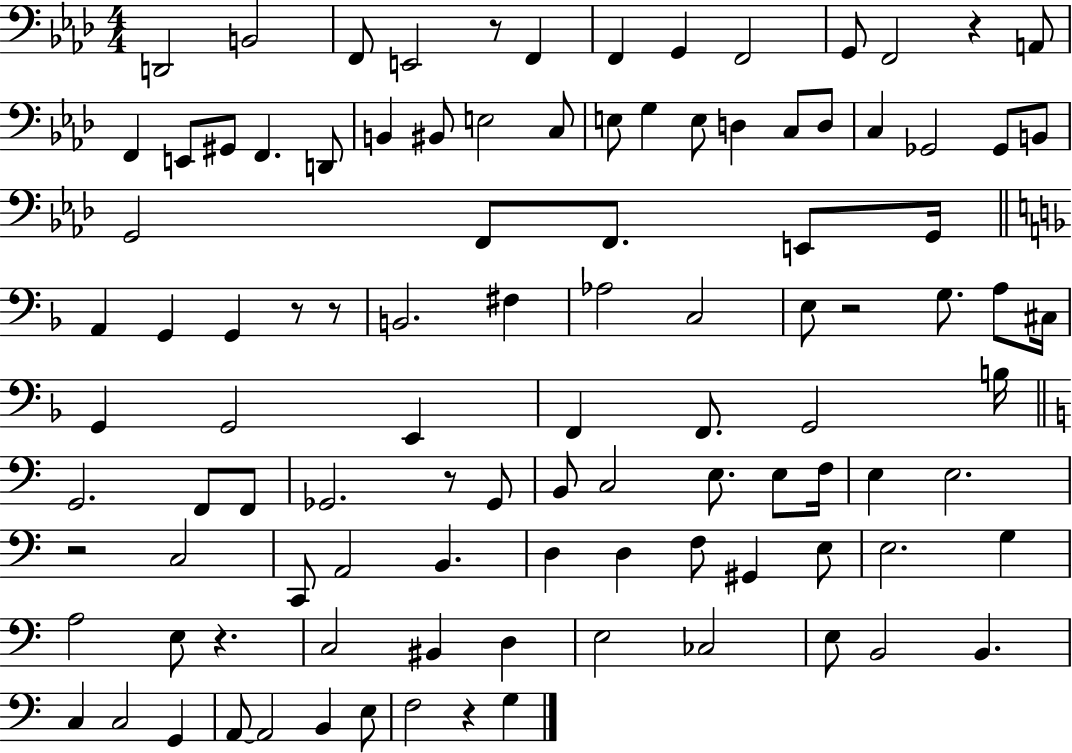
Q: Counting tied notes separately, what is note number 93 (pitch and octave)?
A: E3